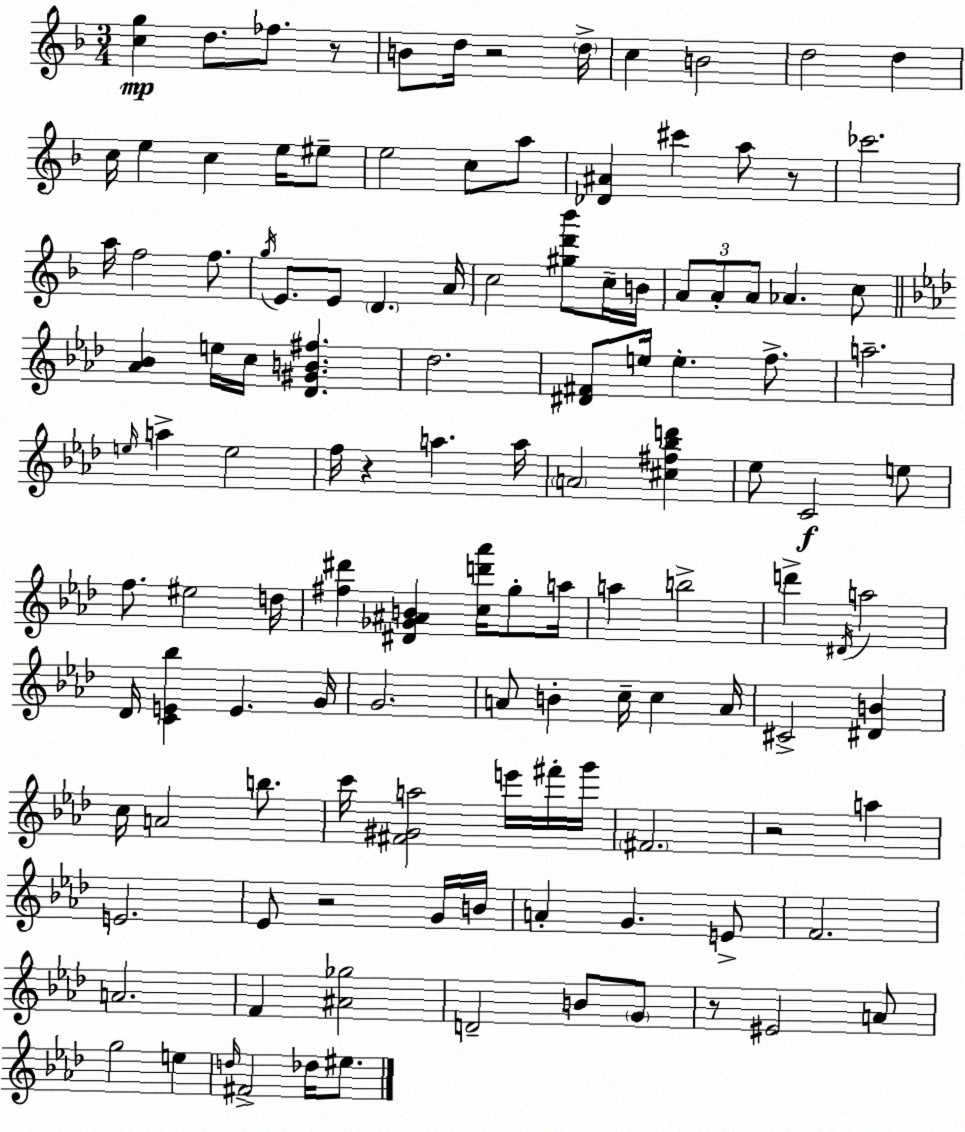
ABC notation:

X:1
T:
M:3/4
L:1/8
K:F
!mp![cg]2 d3/2 _f3/2 z | =B d/2 z4 !accent!d/2 | c2 =B4 | d4 d2 |
c/2 e2 c2 e/2 !tenuto!^e | e4 c a | [_D^A]2 ^c'2 =a z | _c'6 |
a/2 f4 f3/2 | {/g/2} E3/2 E D3 A/2 | c4 [^gd'b'] !tenuto!c/2 =B/2 | (3A .A A _A3 c ||
K:Ab
[AB]2 =e/2 c/2 [D^G=B^f]3 | d6 | [^D^F] =e/2 .=e3 !accent!=f3/2 | !tenuto!=a6 |
{=e/2} !accent!=a2 =e4 | f/2 z2 =a3 =a/2 | =A4 [^c^fb=d']2 | e !f!C4 =e |
f3/2 ^e4 =d/2 | [^f^d']2 [^D_G^A=B]2 [c=d'_a']/2 .=g =a/2 | =a2 !accent!=b4 | !accent!=d'2 {/^D/2} =a4 |
D/2 [C=Eb]2 =E3 G/2 | G6 | =A .=B2 !tenuto!c/2 c2 =A/2 | !accent!^C4 [^D=B]2 |
c/2 =A4 =b3/2 | c'/2 [^F^G=a]4 =e'/2 .^f'/2 =g'/2 | ^F6 | z4 =a2 |
=E6 | E z4 G/2 =B/2 | .=A2 G3 !accent!=E | F6 |
=A6 | F2 [^A_g]4 | !tenuto!=D4 =B G | z ^E4 =A |
g4 =e2 | {=d/2} !accent!^F4 _d/2 ^e3/2 |]